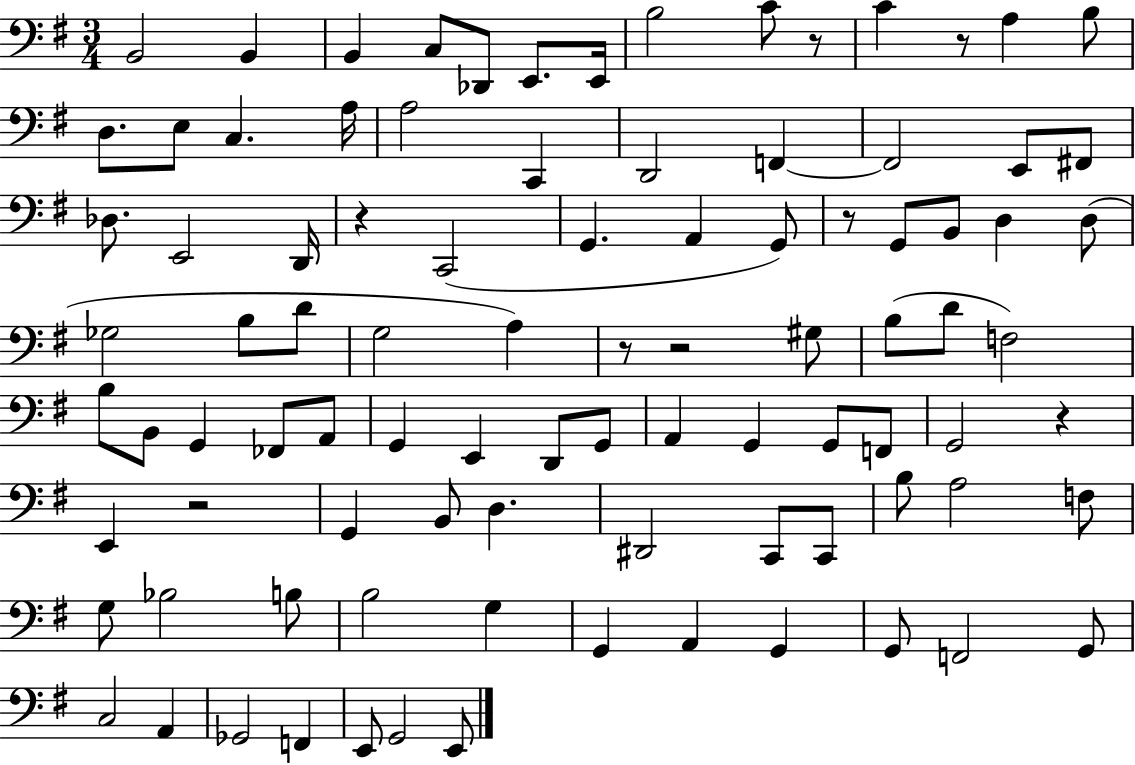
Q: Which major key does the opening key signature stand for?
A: G major